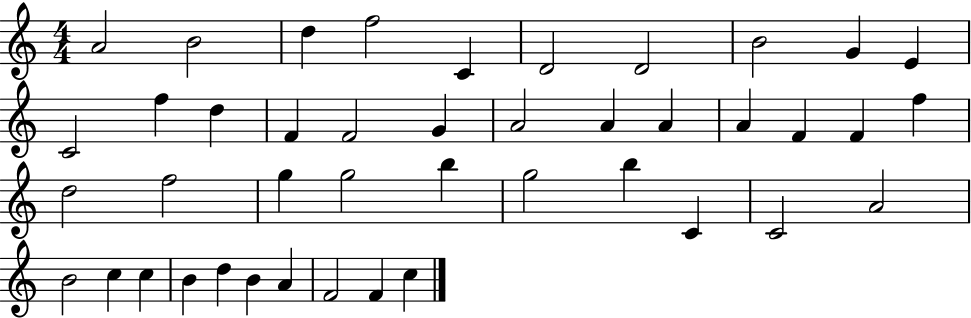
A4/h B4/h D5/q F5/h C4/q D4/h D4/h B4/h G4/q E4/q C4/h F5/q D5/q F4/q F4/h G4/q A4/h A4/q A4/q A4/q F4/q F4/q F5/q D5/h F5/h G5/q G5/h B5/q G5/h B5/q C4/q C4/h A4/h B4/h C5/q C5/q B4/q D5/q B4/q A4/q F4/h F4/q C5/q